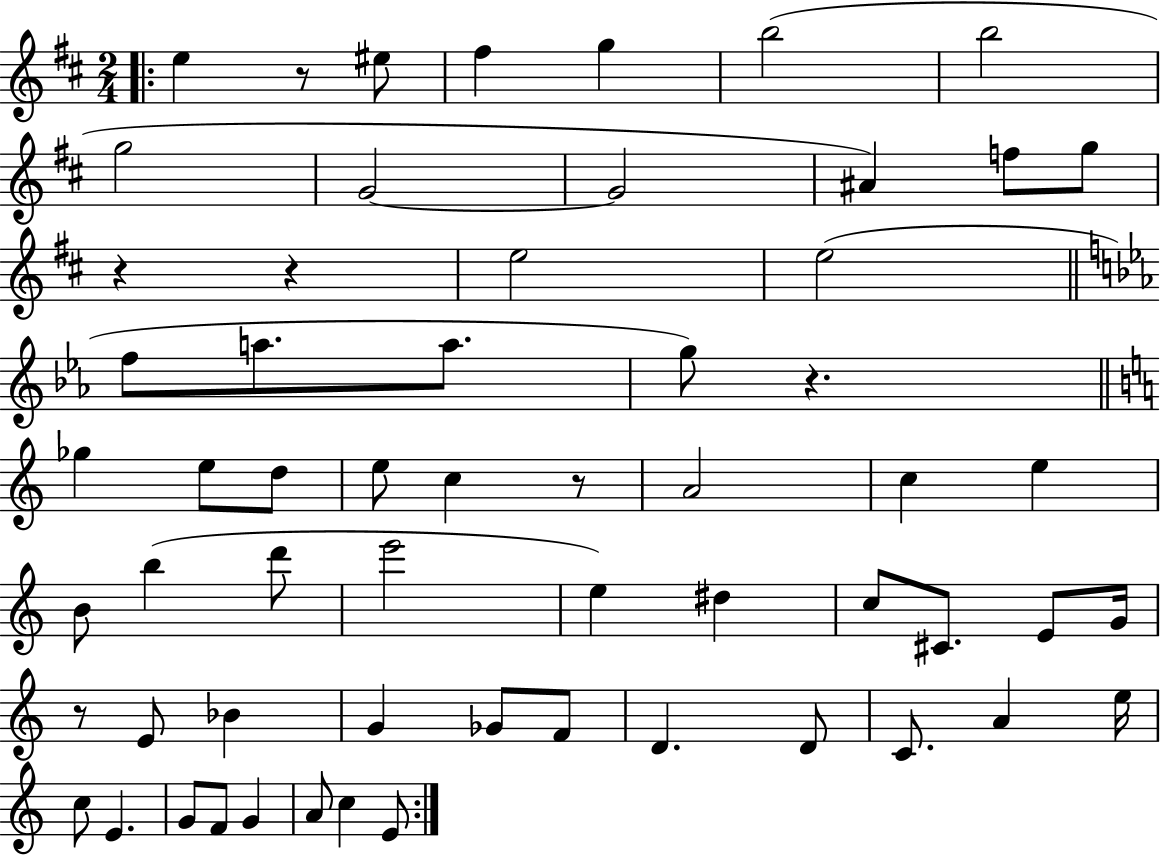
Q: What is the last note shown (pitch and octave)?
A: E4